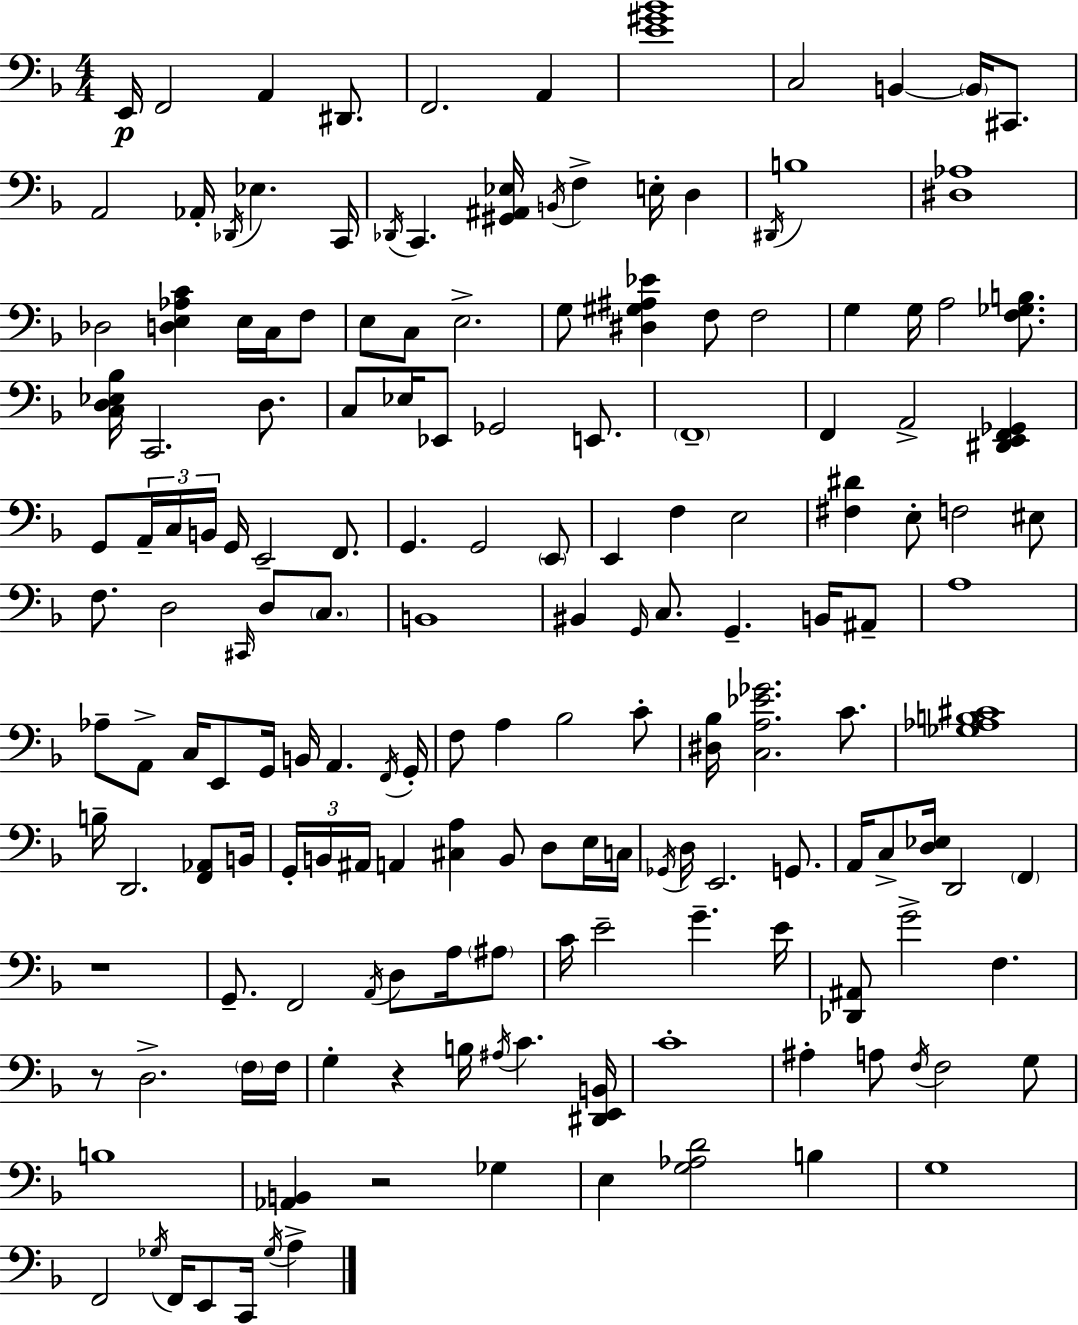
E2/s F2/h A2/q D#2/e. F2/h. A2/q [E4,G#4,Bb4]/w C3/h B2/q B2/s C#2/e. A2/h Ab2/s {Db2/s} Eb3/q. C2/s {Db2/s} C2/q. [G#2,A#2,Eb3]/s {B2/s} F3/q E3/s D3/q {D#2/s} B3/w [D#3,Ab3]/w Db3/h [D3,E3,Ab3,C4]/q E3/s C3/s F3/e E3/e C3/e E3/h. G3/e [D#3,G#3,A#3,Eb4]/q F3/e F3/h G3/q G3/s A3/h [F3,Gb3,B3]/e. [C3,D3,Eb3,Bb3]/s C2/h. D3/e. C3/e Eb3/s Eb2/e Gb2/h E2/e. F2/w F2/q A2/h [D#2,E2,F2,Gb2]/q G2/e 3(A2/s C3/s B2/s) G2/s E2/h F2/e. G2/q. G2/h E2/e E2/q F3/q E3/h [F#3,D#4]/q E3/e F3/h E#3/e F3/e. D3/h {C#2/s} D3/e C3/e. B2/w B#2/q {G2/s} C3/e. G2/q. B2/s A#2/e A3/w Ab3/e A2/e C3/s E2/e G2/s B2/s A2/q. {F2/s} G2/s F3/e A3/q Bb3/h C4/e [D#3,Bb3]/s [C3,A3,Eb4,Gb4]/h. C4/e. [Gb3,Ab3,B3,C#4]/w B3/s D2/h. [F2,Ab2]/e B2/s 3(G2/s B2/s A#2/s) A2/q [C#3,A3]/q B2/e D3/e E3/s C3/s {Gb2/s} D3/s E2/h. G2/e. A2/s C3/e [D3,Eb3]/s D2/h F2/q R/w G2/e. F2/h {A2/s} D3/e A3/s A#3/e C4/s E4/h G4/q. E4/s [Db2,A#2]/e G4/h F3/q. R/e D3/h. F3/s F3/s G3/q R/q B3/s {A#3/s} C4/q. [D#2,E2,B2]/s C4/w A#3/q A3/e {F3/s} F3/h G3/e B3/w [Ab2,B2]/q R/h Gb3/q E3/q [G3,Ab3,D4]/h B3/q G3/w F2/h {Gb3/s} F2/s E2/e C2/s {Gb3/s} A3/q